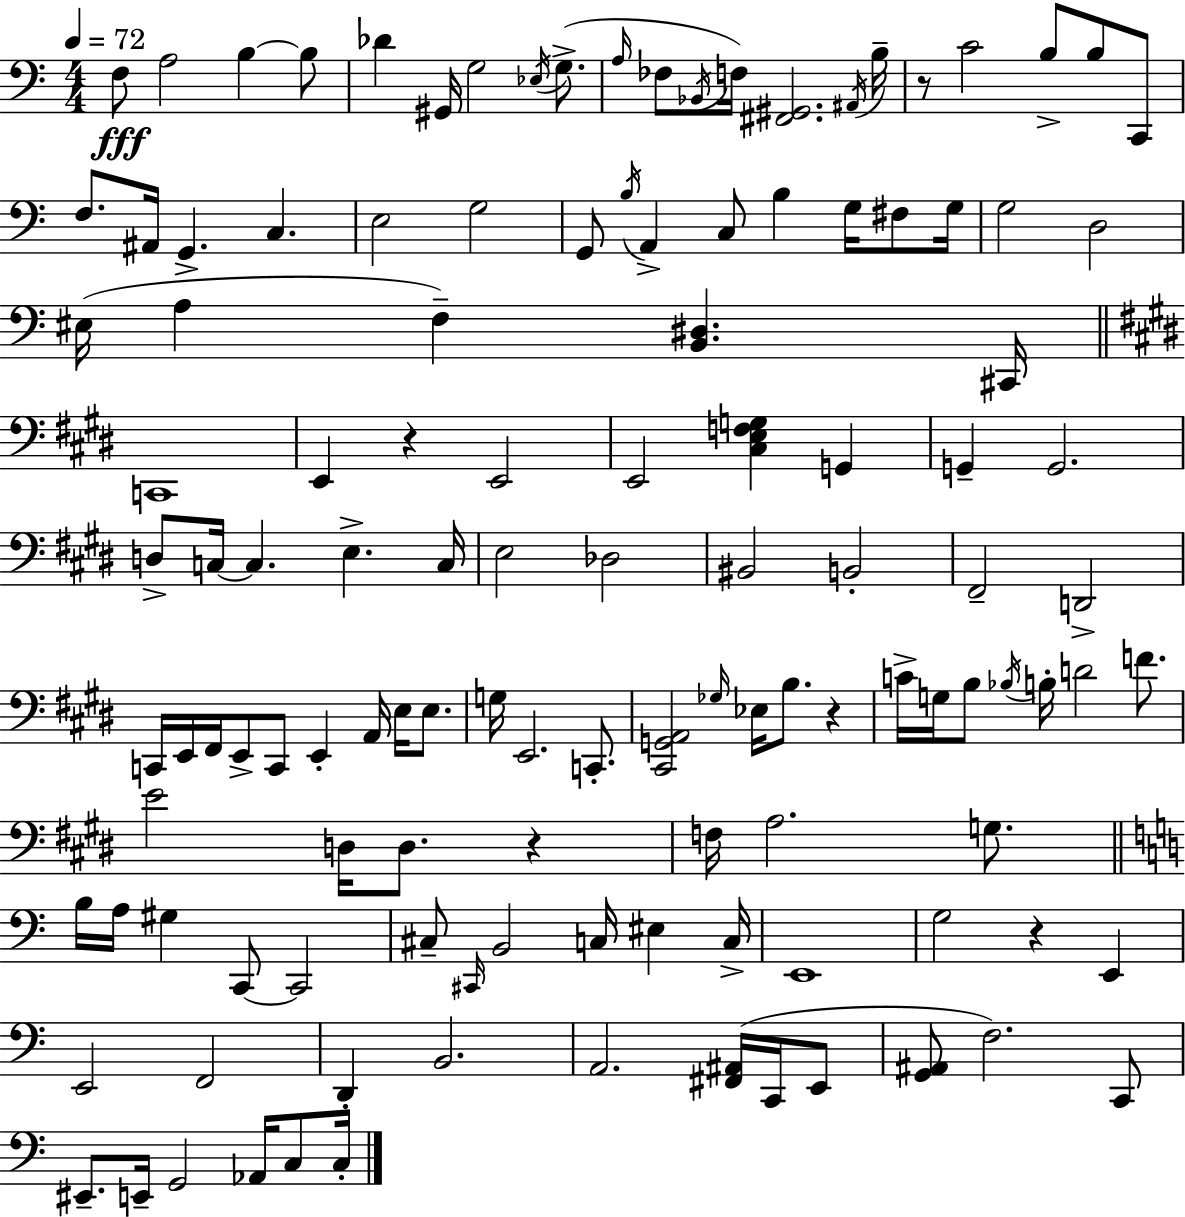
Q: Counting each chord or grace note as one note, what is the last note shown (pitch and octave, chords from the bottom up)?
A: C3